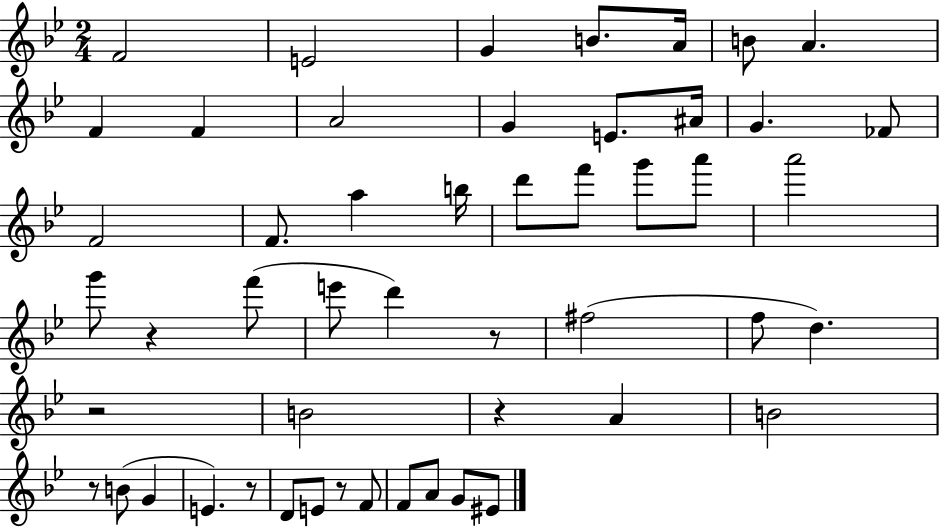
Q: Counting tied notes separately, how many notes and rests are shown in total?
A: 51